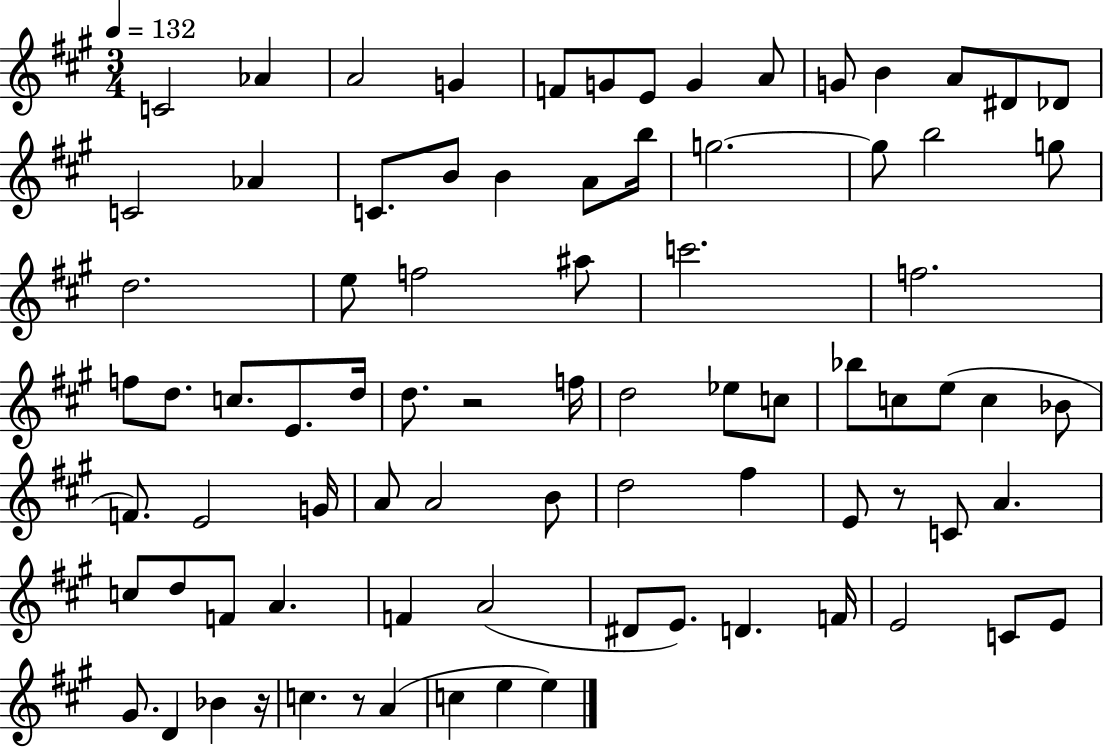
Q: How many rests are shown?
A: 4